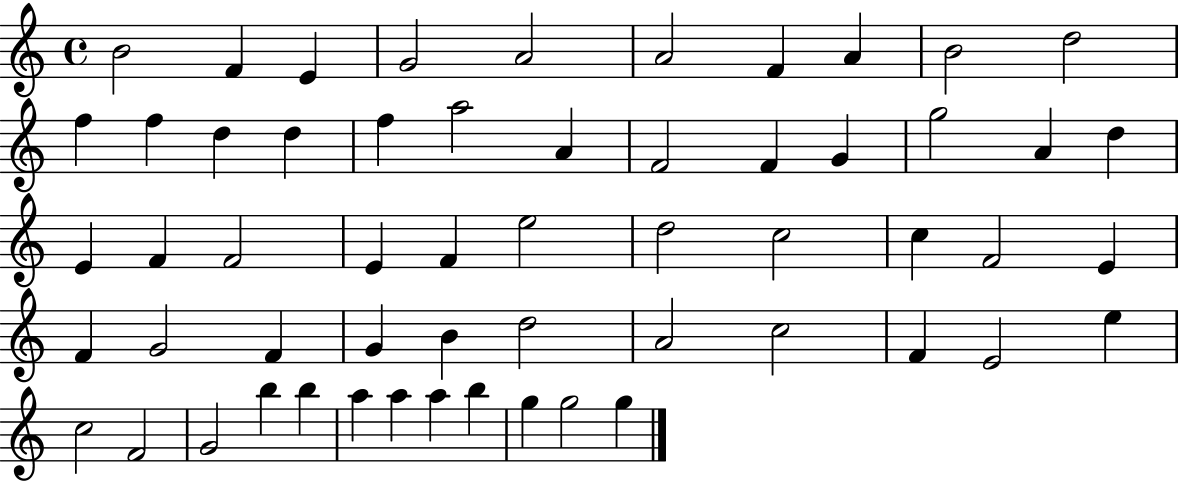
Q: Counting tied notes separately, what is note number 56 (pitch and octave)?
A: G5